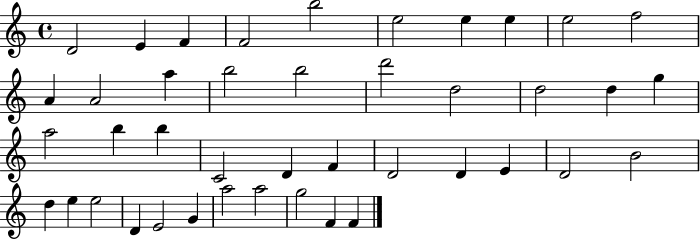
{
  \clef treble
  \time 4/4
  \defaultTimeSignature
  \key c \major
  d'2 e'4 f'4 | f'2 b''2 | e''2 e''4 e''4 | e''2 f''2 | \break a'4 a'2 a''4 | b''2 b''2 | d'''2 d''2 | d''2 d''4 g''4 | \break a''2 b''4 b''4 | c'2 d'4 f'4 | d'2 d'4 e'4 | d'2 b'2 | \break d''4 e''4 e''2 | d'4 e'2 g'4 | a''2 a''2 | g''2 f'4 f'4 | \break \bar "|."
}